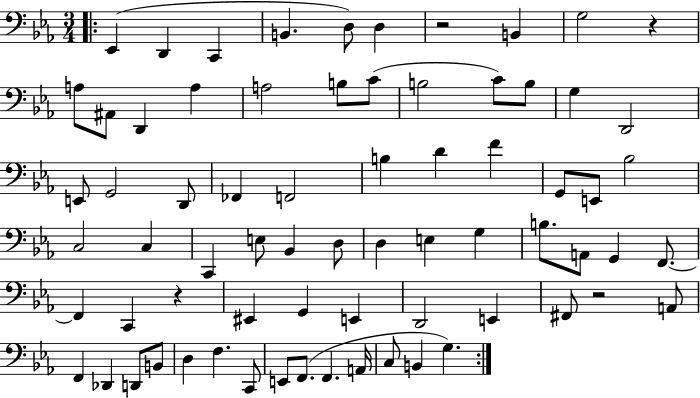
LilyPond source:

{
  \clef bass
  \numericTimeSignature
  \time 3/4
  \key ees \major
  \repeat volta 2 { \bar ".|:" ees,4( d,4 c,4 | b,4. d8) d4 | r2 b,4 | g2 r4 | \break a8 ais,8 d,4 a4 | a2 b8 c'8( | b2 c'8) b8 | g4 d,2 | \break e,8 g,2 d,8 | fes,4 f,2 | b4 d'4 f'4 | g,8 e,8 bes2 | \break c2 c4 | c,4 e8 bes,4 d8 | d4 e4 g4 | b8. a,8 g,4 f,8.~ | \break f,4 c,4 r4 | eis,4 g,4 e,4 | d,2 e,4 | fis,8 r2 a,8 | \break f,4 des,4 d,8 b,8 | d4 f4. c,8 | e,8 f,8.( f,4. a,16 | c8 b,4 g4.) | \break }
}